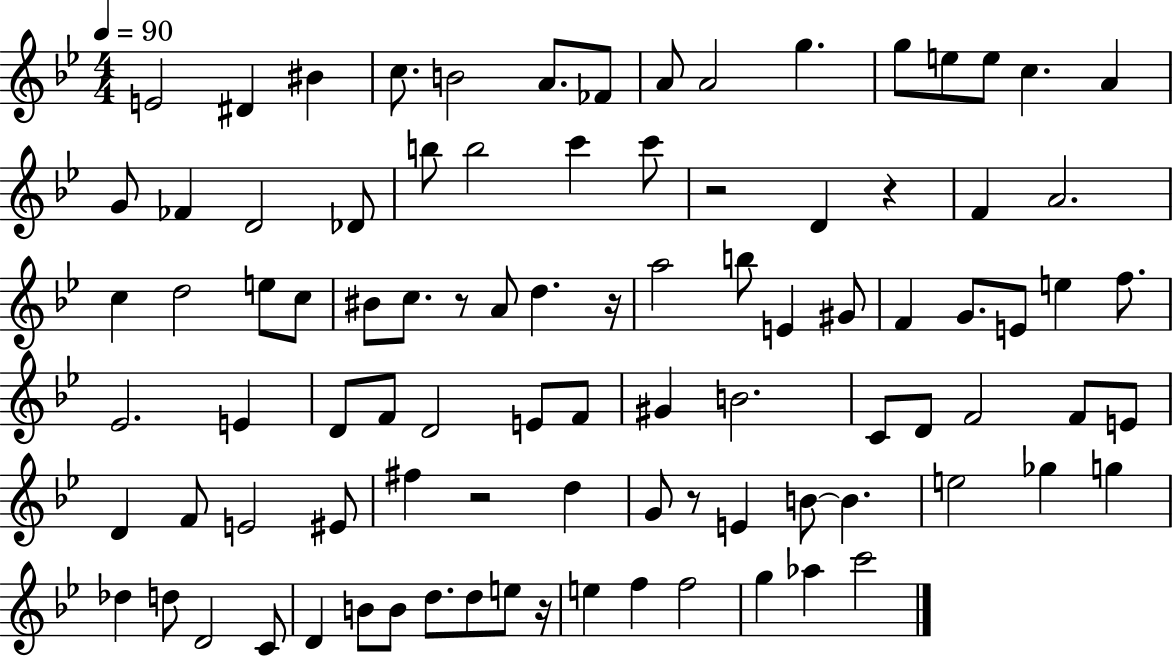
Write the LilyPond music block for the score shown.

{
  \clef treble
  \numericTimeSignature
  \time 4/4
  \key bes \major
  \tempo 4 = 90
  e'2 dis'4 bis'4 | c''8. b'2 a'8. fes'8 | a'8 a'2 g''4. | g''8 e''8 e''8 c''4. a'4 | \break g'8 fes'4 d'2 des'8 | b''8 b''2 c'''4 c'''8 | r2 d'4 r4 | f'4 a'2. | \break c''4 d''2 e''8 c''8 | bis'8 c''8. r8 a'8 d''4. r16 | a''2 b''8 e'4 gis'8 | f'4 g'8. e'8 e''4 f''8. | \break ees'2. e'4 | d'8 f'8 d'2 e'8 f'8 | gis'4 b'2. | c'8 d'8 f'2 f'8 e'8 | \break d'4 f'8 e'2 eis'8 | fis''4 r2 d''4 | g'8 r8 e'4 b'8~ b'4. | e''2 ges''4 g''4 | \break des''4 d''8 d'2 c'8 | d'4 b'8 b'8 d''8. d''8 e''8 r16 | e''4 f''4 f''2 | g''4 aes''4 c'''2 | \break \bar "|."
}